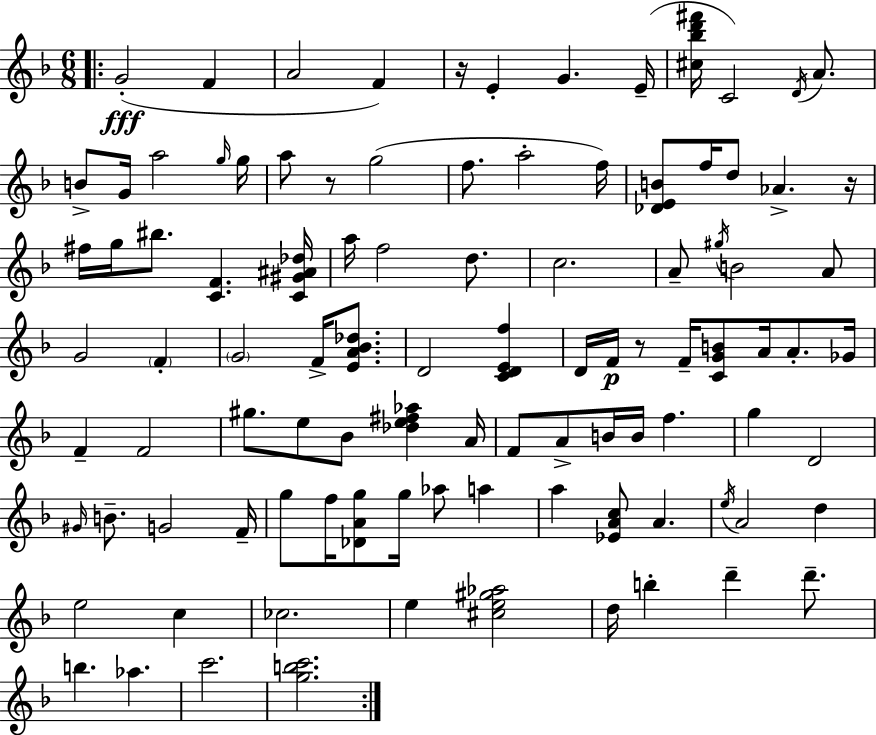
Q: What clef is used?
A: treble